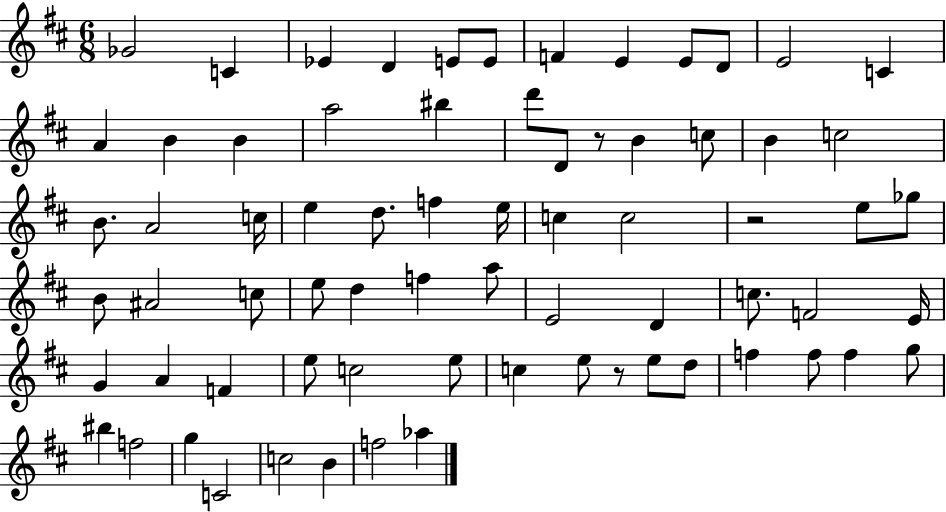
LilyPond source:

{
  \clef treble
  \numericTimeSignature
  \time 6/8
  \key d \major
  ges'2 c'4 | ees'4 d'4 e'8 e'8 | f'4 e'4 e'8 d'8 | e'2 c'4 | \break a'4 b'4 b'4 | a''2 bis''4 | d'''8 d'8 r8 b'4 c''8 | b'4 c''2 | \break b'8. a'2 c''16 | e''4 d''8. f''4 e''16 | c''4 c''2 | r2 e''8 ges''8 | \break b'8 ais'2 c''8 | e''8 d''4 f''4 a''8 | e'2 d'4 | c''8. f'2 e'16 | \break g'4 a'4 f'4 | e''8 c''2 e''8 | c''4 e''8 r8 e''8 d''8 | f''4 f''8 f''4 g''8 | \break bis''4 f''2 | g''4 c'2 | c''2 b'4 | f''2 aes''4 | \break \bar "|."
}